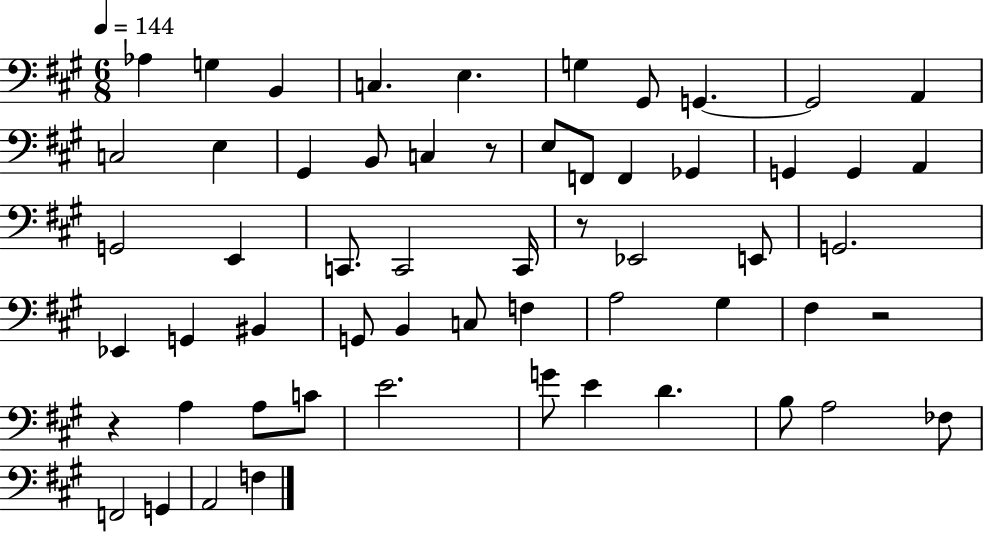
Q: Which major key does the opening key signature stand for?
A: A major